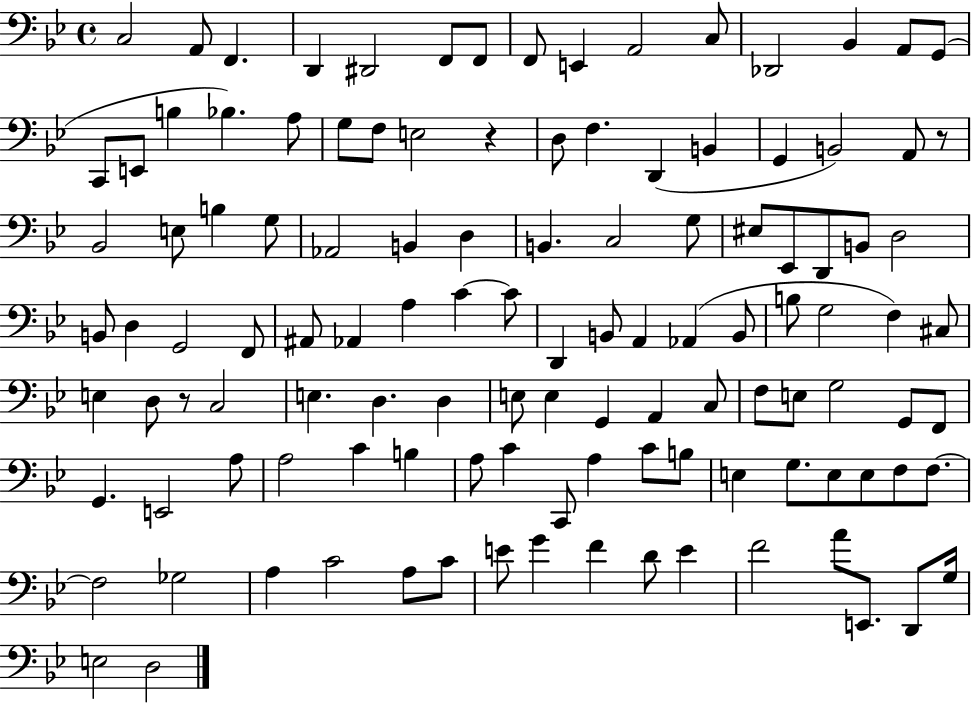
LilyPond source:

{
  \clef bass
  \time 4/4
  \defaultTimeSignature
  \key bes \major
  c2 a,8 f,4. | d,4 dis,2 f,8 f,8 | f,8 e,4 a,2 c8 | des,2 bes,4 a,8 g,8( | \break c,8 e,8 b4 bes4.) a8 | g8 f8 e2 r4 | d8 f4. d,4( b,4 | g,4 b,2) a,8 r8 | \break bes,2 e8 b4 g8 | aes,2 b,4 d4 | b,4. c2 g8 | eis8 ees,8 d,8 b,8 d2 | \break b,8 d4 g,2 f,8 | ais,8 aes,4 a4 c'4~ c'8 | d,4 b,8 a,4 aes,4( b,8 | b8 g2 f4) cis8 | \break e4 d8 r8 c2 | e4. d4. d4 | e8 e4 g,4 a,4 c8 | f8 e8 g2 g,8 f,8 | \break g,4. e,2 a8 | a2 c'4 b4 | a8 c'4 c,8 a4 c'8 b8 | e4 g8. e8 e8 f8 f8.~ | \break f2 ges2 | a4 c'2 a8 c'8 | e'8 g'4 f'4 d'8 e'4 | f'2 a'8 e,8. d,8 g16 | \break e2 d2 | \bar "|."
}